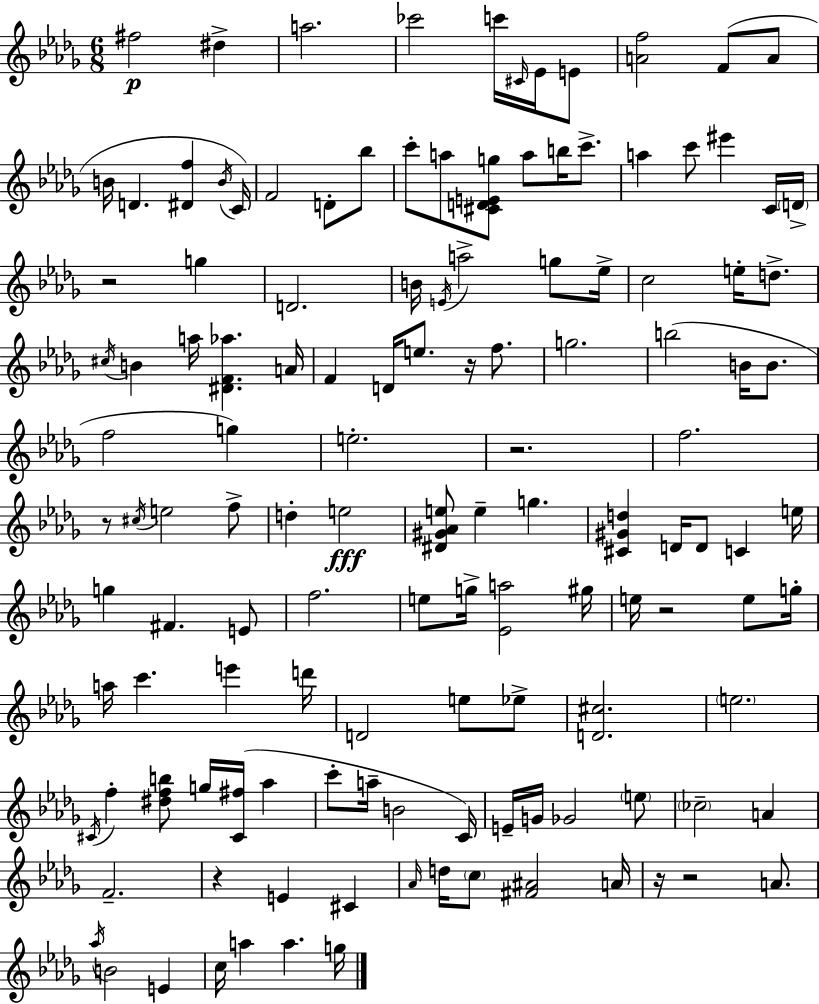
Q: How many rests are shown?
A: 8